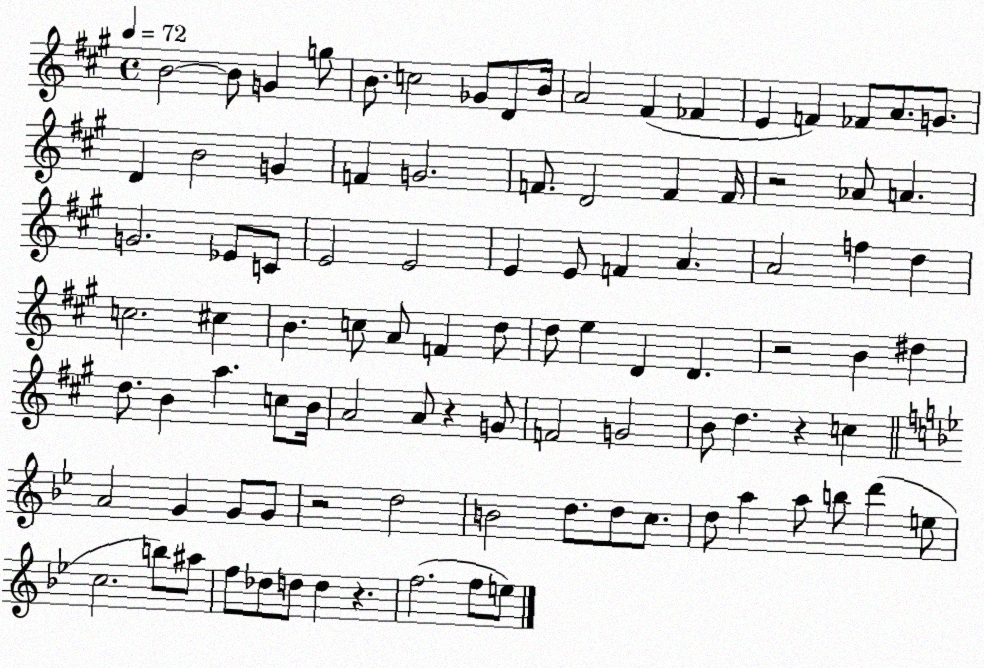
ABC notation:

X:1
T:
M:C
L:1/8
Q:1/4=72
K:A
B4- B =G2 =g | B3/2 =c4 _G D B/2 | A4 (F2 _F2 | E2 =F2) _F A3/2 =G3/2 |
D2 B4 =G2 | =F2 =G6 | =F3/2 D4 =F2 =F/2 | z4 _A =A3 |
=G6 _E =C | E4 E4 | E2 E =F2 A3 | A4 =f2 d2 |
=c6 ^c2 | B3 =c A =F2 d | d e2 D2 D3 | z4 B2 ^d2 |
d3/2 B2 a3 =c B/2 | A4 A z2 =G | =F4 =G4 | B d3 z2 =c2 ||
K:Gm
A4 G2 G G | z4 d4 | =B4 d3/2 d c3/2 | d a2 a =b (d'2 =e |
c6 =b) ^a | f _d =d =d2 z3 | (f6 f =e) |]